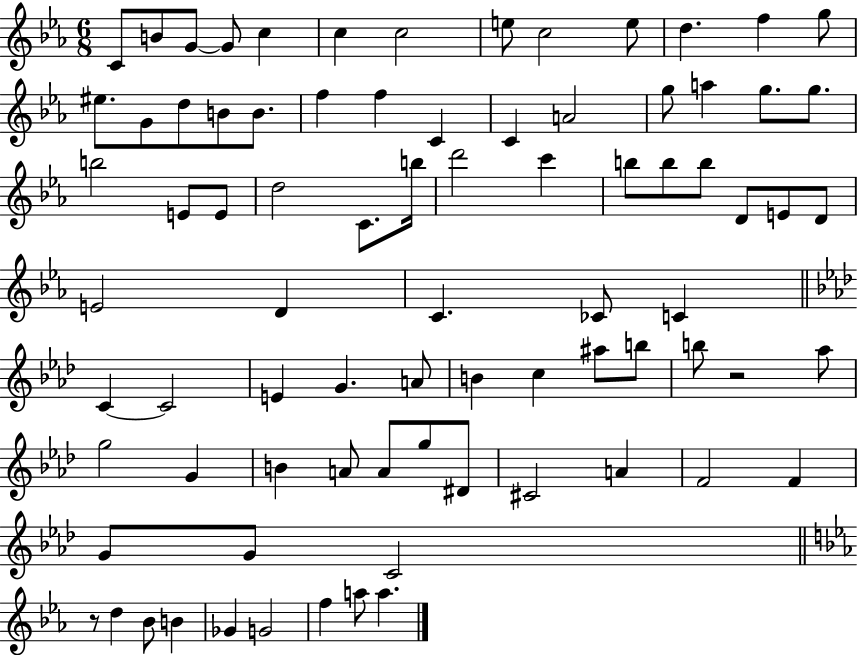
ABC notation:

X:1
T:
M:6/8
L:1/8
K:Eb
C =B G- G c2 | c2 c4 | =e c4 =e | d3 f2 g |
^e3/2 G d =B =B3/2 | f2 f2 C2 | C2 =A4 | g =a2 g3/2 g3/2 |
=b4 =E =E | d4 C3/2 =b/2 | d'4 c'2 | =b =b =b D =E D |
=E4 D2 | C3 _C =C2 ||
K:Fm
C2- C4 | =E2 G3 =A | =B2 c2 ^a =b | =b z4 a |
g4 G2 | =B2 =A =A g ^D | ^C4 =A2 | F4 F2 |
G G C4 ||
K:Cm
z d2 B =B2 | _G2 =G4 | f2 =a =a3 |]